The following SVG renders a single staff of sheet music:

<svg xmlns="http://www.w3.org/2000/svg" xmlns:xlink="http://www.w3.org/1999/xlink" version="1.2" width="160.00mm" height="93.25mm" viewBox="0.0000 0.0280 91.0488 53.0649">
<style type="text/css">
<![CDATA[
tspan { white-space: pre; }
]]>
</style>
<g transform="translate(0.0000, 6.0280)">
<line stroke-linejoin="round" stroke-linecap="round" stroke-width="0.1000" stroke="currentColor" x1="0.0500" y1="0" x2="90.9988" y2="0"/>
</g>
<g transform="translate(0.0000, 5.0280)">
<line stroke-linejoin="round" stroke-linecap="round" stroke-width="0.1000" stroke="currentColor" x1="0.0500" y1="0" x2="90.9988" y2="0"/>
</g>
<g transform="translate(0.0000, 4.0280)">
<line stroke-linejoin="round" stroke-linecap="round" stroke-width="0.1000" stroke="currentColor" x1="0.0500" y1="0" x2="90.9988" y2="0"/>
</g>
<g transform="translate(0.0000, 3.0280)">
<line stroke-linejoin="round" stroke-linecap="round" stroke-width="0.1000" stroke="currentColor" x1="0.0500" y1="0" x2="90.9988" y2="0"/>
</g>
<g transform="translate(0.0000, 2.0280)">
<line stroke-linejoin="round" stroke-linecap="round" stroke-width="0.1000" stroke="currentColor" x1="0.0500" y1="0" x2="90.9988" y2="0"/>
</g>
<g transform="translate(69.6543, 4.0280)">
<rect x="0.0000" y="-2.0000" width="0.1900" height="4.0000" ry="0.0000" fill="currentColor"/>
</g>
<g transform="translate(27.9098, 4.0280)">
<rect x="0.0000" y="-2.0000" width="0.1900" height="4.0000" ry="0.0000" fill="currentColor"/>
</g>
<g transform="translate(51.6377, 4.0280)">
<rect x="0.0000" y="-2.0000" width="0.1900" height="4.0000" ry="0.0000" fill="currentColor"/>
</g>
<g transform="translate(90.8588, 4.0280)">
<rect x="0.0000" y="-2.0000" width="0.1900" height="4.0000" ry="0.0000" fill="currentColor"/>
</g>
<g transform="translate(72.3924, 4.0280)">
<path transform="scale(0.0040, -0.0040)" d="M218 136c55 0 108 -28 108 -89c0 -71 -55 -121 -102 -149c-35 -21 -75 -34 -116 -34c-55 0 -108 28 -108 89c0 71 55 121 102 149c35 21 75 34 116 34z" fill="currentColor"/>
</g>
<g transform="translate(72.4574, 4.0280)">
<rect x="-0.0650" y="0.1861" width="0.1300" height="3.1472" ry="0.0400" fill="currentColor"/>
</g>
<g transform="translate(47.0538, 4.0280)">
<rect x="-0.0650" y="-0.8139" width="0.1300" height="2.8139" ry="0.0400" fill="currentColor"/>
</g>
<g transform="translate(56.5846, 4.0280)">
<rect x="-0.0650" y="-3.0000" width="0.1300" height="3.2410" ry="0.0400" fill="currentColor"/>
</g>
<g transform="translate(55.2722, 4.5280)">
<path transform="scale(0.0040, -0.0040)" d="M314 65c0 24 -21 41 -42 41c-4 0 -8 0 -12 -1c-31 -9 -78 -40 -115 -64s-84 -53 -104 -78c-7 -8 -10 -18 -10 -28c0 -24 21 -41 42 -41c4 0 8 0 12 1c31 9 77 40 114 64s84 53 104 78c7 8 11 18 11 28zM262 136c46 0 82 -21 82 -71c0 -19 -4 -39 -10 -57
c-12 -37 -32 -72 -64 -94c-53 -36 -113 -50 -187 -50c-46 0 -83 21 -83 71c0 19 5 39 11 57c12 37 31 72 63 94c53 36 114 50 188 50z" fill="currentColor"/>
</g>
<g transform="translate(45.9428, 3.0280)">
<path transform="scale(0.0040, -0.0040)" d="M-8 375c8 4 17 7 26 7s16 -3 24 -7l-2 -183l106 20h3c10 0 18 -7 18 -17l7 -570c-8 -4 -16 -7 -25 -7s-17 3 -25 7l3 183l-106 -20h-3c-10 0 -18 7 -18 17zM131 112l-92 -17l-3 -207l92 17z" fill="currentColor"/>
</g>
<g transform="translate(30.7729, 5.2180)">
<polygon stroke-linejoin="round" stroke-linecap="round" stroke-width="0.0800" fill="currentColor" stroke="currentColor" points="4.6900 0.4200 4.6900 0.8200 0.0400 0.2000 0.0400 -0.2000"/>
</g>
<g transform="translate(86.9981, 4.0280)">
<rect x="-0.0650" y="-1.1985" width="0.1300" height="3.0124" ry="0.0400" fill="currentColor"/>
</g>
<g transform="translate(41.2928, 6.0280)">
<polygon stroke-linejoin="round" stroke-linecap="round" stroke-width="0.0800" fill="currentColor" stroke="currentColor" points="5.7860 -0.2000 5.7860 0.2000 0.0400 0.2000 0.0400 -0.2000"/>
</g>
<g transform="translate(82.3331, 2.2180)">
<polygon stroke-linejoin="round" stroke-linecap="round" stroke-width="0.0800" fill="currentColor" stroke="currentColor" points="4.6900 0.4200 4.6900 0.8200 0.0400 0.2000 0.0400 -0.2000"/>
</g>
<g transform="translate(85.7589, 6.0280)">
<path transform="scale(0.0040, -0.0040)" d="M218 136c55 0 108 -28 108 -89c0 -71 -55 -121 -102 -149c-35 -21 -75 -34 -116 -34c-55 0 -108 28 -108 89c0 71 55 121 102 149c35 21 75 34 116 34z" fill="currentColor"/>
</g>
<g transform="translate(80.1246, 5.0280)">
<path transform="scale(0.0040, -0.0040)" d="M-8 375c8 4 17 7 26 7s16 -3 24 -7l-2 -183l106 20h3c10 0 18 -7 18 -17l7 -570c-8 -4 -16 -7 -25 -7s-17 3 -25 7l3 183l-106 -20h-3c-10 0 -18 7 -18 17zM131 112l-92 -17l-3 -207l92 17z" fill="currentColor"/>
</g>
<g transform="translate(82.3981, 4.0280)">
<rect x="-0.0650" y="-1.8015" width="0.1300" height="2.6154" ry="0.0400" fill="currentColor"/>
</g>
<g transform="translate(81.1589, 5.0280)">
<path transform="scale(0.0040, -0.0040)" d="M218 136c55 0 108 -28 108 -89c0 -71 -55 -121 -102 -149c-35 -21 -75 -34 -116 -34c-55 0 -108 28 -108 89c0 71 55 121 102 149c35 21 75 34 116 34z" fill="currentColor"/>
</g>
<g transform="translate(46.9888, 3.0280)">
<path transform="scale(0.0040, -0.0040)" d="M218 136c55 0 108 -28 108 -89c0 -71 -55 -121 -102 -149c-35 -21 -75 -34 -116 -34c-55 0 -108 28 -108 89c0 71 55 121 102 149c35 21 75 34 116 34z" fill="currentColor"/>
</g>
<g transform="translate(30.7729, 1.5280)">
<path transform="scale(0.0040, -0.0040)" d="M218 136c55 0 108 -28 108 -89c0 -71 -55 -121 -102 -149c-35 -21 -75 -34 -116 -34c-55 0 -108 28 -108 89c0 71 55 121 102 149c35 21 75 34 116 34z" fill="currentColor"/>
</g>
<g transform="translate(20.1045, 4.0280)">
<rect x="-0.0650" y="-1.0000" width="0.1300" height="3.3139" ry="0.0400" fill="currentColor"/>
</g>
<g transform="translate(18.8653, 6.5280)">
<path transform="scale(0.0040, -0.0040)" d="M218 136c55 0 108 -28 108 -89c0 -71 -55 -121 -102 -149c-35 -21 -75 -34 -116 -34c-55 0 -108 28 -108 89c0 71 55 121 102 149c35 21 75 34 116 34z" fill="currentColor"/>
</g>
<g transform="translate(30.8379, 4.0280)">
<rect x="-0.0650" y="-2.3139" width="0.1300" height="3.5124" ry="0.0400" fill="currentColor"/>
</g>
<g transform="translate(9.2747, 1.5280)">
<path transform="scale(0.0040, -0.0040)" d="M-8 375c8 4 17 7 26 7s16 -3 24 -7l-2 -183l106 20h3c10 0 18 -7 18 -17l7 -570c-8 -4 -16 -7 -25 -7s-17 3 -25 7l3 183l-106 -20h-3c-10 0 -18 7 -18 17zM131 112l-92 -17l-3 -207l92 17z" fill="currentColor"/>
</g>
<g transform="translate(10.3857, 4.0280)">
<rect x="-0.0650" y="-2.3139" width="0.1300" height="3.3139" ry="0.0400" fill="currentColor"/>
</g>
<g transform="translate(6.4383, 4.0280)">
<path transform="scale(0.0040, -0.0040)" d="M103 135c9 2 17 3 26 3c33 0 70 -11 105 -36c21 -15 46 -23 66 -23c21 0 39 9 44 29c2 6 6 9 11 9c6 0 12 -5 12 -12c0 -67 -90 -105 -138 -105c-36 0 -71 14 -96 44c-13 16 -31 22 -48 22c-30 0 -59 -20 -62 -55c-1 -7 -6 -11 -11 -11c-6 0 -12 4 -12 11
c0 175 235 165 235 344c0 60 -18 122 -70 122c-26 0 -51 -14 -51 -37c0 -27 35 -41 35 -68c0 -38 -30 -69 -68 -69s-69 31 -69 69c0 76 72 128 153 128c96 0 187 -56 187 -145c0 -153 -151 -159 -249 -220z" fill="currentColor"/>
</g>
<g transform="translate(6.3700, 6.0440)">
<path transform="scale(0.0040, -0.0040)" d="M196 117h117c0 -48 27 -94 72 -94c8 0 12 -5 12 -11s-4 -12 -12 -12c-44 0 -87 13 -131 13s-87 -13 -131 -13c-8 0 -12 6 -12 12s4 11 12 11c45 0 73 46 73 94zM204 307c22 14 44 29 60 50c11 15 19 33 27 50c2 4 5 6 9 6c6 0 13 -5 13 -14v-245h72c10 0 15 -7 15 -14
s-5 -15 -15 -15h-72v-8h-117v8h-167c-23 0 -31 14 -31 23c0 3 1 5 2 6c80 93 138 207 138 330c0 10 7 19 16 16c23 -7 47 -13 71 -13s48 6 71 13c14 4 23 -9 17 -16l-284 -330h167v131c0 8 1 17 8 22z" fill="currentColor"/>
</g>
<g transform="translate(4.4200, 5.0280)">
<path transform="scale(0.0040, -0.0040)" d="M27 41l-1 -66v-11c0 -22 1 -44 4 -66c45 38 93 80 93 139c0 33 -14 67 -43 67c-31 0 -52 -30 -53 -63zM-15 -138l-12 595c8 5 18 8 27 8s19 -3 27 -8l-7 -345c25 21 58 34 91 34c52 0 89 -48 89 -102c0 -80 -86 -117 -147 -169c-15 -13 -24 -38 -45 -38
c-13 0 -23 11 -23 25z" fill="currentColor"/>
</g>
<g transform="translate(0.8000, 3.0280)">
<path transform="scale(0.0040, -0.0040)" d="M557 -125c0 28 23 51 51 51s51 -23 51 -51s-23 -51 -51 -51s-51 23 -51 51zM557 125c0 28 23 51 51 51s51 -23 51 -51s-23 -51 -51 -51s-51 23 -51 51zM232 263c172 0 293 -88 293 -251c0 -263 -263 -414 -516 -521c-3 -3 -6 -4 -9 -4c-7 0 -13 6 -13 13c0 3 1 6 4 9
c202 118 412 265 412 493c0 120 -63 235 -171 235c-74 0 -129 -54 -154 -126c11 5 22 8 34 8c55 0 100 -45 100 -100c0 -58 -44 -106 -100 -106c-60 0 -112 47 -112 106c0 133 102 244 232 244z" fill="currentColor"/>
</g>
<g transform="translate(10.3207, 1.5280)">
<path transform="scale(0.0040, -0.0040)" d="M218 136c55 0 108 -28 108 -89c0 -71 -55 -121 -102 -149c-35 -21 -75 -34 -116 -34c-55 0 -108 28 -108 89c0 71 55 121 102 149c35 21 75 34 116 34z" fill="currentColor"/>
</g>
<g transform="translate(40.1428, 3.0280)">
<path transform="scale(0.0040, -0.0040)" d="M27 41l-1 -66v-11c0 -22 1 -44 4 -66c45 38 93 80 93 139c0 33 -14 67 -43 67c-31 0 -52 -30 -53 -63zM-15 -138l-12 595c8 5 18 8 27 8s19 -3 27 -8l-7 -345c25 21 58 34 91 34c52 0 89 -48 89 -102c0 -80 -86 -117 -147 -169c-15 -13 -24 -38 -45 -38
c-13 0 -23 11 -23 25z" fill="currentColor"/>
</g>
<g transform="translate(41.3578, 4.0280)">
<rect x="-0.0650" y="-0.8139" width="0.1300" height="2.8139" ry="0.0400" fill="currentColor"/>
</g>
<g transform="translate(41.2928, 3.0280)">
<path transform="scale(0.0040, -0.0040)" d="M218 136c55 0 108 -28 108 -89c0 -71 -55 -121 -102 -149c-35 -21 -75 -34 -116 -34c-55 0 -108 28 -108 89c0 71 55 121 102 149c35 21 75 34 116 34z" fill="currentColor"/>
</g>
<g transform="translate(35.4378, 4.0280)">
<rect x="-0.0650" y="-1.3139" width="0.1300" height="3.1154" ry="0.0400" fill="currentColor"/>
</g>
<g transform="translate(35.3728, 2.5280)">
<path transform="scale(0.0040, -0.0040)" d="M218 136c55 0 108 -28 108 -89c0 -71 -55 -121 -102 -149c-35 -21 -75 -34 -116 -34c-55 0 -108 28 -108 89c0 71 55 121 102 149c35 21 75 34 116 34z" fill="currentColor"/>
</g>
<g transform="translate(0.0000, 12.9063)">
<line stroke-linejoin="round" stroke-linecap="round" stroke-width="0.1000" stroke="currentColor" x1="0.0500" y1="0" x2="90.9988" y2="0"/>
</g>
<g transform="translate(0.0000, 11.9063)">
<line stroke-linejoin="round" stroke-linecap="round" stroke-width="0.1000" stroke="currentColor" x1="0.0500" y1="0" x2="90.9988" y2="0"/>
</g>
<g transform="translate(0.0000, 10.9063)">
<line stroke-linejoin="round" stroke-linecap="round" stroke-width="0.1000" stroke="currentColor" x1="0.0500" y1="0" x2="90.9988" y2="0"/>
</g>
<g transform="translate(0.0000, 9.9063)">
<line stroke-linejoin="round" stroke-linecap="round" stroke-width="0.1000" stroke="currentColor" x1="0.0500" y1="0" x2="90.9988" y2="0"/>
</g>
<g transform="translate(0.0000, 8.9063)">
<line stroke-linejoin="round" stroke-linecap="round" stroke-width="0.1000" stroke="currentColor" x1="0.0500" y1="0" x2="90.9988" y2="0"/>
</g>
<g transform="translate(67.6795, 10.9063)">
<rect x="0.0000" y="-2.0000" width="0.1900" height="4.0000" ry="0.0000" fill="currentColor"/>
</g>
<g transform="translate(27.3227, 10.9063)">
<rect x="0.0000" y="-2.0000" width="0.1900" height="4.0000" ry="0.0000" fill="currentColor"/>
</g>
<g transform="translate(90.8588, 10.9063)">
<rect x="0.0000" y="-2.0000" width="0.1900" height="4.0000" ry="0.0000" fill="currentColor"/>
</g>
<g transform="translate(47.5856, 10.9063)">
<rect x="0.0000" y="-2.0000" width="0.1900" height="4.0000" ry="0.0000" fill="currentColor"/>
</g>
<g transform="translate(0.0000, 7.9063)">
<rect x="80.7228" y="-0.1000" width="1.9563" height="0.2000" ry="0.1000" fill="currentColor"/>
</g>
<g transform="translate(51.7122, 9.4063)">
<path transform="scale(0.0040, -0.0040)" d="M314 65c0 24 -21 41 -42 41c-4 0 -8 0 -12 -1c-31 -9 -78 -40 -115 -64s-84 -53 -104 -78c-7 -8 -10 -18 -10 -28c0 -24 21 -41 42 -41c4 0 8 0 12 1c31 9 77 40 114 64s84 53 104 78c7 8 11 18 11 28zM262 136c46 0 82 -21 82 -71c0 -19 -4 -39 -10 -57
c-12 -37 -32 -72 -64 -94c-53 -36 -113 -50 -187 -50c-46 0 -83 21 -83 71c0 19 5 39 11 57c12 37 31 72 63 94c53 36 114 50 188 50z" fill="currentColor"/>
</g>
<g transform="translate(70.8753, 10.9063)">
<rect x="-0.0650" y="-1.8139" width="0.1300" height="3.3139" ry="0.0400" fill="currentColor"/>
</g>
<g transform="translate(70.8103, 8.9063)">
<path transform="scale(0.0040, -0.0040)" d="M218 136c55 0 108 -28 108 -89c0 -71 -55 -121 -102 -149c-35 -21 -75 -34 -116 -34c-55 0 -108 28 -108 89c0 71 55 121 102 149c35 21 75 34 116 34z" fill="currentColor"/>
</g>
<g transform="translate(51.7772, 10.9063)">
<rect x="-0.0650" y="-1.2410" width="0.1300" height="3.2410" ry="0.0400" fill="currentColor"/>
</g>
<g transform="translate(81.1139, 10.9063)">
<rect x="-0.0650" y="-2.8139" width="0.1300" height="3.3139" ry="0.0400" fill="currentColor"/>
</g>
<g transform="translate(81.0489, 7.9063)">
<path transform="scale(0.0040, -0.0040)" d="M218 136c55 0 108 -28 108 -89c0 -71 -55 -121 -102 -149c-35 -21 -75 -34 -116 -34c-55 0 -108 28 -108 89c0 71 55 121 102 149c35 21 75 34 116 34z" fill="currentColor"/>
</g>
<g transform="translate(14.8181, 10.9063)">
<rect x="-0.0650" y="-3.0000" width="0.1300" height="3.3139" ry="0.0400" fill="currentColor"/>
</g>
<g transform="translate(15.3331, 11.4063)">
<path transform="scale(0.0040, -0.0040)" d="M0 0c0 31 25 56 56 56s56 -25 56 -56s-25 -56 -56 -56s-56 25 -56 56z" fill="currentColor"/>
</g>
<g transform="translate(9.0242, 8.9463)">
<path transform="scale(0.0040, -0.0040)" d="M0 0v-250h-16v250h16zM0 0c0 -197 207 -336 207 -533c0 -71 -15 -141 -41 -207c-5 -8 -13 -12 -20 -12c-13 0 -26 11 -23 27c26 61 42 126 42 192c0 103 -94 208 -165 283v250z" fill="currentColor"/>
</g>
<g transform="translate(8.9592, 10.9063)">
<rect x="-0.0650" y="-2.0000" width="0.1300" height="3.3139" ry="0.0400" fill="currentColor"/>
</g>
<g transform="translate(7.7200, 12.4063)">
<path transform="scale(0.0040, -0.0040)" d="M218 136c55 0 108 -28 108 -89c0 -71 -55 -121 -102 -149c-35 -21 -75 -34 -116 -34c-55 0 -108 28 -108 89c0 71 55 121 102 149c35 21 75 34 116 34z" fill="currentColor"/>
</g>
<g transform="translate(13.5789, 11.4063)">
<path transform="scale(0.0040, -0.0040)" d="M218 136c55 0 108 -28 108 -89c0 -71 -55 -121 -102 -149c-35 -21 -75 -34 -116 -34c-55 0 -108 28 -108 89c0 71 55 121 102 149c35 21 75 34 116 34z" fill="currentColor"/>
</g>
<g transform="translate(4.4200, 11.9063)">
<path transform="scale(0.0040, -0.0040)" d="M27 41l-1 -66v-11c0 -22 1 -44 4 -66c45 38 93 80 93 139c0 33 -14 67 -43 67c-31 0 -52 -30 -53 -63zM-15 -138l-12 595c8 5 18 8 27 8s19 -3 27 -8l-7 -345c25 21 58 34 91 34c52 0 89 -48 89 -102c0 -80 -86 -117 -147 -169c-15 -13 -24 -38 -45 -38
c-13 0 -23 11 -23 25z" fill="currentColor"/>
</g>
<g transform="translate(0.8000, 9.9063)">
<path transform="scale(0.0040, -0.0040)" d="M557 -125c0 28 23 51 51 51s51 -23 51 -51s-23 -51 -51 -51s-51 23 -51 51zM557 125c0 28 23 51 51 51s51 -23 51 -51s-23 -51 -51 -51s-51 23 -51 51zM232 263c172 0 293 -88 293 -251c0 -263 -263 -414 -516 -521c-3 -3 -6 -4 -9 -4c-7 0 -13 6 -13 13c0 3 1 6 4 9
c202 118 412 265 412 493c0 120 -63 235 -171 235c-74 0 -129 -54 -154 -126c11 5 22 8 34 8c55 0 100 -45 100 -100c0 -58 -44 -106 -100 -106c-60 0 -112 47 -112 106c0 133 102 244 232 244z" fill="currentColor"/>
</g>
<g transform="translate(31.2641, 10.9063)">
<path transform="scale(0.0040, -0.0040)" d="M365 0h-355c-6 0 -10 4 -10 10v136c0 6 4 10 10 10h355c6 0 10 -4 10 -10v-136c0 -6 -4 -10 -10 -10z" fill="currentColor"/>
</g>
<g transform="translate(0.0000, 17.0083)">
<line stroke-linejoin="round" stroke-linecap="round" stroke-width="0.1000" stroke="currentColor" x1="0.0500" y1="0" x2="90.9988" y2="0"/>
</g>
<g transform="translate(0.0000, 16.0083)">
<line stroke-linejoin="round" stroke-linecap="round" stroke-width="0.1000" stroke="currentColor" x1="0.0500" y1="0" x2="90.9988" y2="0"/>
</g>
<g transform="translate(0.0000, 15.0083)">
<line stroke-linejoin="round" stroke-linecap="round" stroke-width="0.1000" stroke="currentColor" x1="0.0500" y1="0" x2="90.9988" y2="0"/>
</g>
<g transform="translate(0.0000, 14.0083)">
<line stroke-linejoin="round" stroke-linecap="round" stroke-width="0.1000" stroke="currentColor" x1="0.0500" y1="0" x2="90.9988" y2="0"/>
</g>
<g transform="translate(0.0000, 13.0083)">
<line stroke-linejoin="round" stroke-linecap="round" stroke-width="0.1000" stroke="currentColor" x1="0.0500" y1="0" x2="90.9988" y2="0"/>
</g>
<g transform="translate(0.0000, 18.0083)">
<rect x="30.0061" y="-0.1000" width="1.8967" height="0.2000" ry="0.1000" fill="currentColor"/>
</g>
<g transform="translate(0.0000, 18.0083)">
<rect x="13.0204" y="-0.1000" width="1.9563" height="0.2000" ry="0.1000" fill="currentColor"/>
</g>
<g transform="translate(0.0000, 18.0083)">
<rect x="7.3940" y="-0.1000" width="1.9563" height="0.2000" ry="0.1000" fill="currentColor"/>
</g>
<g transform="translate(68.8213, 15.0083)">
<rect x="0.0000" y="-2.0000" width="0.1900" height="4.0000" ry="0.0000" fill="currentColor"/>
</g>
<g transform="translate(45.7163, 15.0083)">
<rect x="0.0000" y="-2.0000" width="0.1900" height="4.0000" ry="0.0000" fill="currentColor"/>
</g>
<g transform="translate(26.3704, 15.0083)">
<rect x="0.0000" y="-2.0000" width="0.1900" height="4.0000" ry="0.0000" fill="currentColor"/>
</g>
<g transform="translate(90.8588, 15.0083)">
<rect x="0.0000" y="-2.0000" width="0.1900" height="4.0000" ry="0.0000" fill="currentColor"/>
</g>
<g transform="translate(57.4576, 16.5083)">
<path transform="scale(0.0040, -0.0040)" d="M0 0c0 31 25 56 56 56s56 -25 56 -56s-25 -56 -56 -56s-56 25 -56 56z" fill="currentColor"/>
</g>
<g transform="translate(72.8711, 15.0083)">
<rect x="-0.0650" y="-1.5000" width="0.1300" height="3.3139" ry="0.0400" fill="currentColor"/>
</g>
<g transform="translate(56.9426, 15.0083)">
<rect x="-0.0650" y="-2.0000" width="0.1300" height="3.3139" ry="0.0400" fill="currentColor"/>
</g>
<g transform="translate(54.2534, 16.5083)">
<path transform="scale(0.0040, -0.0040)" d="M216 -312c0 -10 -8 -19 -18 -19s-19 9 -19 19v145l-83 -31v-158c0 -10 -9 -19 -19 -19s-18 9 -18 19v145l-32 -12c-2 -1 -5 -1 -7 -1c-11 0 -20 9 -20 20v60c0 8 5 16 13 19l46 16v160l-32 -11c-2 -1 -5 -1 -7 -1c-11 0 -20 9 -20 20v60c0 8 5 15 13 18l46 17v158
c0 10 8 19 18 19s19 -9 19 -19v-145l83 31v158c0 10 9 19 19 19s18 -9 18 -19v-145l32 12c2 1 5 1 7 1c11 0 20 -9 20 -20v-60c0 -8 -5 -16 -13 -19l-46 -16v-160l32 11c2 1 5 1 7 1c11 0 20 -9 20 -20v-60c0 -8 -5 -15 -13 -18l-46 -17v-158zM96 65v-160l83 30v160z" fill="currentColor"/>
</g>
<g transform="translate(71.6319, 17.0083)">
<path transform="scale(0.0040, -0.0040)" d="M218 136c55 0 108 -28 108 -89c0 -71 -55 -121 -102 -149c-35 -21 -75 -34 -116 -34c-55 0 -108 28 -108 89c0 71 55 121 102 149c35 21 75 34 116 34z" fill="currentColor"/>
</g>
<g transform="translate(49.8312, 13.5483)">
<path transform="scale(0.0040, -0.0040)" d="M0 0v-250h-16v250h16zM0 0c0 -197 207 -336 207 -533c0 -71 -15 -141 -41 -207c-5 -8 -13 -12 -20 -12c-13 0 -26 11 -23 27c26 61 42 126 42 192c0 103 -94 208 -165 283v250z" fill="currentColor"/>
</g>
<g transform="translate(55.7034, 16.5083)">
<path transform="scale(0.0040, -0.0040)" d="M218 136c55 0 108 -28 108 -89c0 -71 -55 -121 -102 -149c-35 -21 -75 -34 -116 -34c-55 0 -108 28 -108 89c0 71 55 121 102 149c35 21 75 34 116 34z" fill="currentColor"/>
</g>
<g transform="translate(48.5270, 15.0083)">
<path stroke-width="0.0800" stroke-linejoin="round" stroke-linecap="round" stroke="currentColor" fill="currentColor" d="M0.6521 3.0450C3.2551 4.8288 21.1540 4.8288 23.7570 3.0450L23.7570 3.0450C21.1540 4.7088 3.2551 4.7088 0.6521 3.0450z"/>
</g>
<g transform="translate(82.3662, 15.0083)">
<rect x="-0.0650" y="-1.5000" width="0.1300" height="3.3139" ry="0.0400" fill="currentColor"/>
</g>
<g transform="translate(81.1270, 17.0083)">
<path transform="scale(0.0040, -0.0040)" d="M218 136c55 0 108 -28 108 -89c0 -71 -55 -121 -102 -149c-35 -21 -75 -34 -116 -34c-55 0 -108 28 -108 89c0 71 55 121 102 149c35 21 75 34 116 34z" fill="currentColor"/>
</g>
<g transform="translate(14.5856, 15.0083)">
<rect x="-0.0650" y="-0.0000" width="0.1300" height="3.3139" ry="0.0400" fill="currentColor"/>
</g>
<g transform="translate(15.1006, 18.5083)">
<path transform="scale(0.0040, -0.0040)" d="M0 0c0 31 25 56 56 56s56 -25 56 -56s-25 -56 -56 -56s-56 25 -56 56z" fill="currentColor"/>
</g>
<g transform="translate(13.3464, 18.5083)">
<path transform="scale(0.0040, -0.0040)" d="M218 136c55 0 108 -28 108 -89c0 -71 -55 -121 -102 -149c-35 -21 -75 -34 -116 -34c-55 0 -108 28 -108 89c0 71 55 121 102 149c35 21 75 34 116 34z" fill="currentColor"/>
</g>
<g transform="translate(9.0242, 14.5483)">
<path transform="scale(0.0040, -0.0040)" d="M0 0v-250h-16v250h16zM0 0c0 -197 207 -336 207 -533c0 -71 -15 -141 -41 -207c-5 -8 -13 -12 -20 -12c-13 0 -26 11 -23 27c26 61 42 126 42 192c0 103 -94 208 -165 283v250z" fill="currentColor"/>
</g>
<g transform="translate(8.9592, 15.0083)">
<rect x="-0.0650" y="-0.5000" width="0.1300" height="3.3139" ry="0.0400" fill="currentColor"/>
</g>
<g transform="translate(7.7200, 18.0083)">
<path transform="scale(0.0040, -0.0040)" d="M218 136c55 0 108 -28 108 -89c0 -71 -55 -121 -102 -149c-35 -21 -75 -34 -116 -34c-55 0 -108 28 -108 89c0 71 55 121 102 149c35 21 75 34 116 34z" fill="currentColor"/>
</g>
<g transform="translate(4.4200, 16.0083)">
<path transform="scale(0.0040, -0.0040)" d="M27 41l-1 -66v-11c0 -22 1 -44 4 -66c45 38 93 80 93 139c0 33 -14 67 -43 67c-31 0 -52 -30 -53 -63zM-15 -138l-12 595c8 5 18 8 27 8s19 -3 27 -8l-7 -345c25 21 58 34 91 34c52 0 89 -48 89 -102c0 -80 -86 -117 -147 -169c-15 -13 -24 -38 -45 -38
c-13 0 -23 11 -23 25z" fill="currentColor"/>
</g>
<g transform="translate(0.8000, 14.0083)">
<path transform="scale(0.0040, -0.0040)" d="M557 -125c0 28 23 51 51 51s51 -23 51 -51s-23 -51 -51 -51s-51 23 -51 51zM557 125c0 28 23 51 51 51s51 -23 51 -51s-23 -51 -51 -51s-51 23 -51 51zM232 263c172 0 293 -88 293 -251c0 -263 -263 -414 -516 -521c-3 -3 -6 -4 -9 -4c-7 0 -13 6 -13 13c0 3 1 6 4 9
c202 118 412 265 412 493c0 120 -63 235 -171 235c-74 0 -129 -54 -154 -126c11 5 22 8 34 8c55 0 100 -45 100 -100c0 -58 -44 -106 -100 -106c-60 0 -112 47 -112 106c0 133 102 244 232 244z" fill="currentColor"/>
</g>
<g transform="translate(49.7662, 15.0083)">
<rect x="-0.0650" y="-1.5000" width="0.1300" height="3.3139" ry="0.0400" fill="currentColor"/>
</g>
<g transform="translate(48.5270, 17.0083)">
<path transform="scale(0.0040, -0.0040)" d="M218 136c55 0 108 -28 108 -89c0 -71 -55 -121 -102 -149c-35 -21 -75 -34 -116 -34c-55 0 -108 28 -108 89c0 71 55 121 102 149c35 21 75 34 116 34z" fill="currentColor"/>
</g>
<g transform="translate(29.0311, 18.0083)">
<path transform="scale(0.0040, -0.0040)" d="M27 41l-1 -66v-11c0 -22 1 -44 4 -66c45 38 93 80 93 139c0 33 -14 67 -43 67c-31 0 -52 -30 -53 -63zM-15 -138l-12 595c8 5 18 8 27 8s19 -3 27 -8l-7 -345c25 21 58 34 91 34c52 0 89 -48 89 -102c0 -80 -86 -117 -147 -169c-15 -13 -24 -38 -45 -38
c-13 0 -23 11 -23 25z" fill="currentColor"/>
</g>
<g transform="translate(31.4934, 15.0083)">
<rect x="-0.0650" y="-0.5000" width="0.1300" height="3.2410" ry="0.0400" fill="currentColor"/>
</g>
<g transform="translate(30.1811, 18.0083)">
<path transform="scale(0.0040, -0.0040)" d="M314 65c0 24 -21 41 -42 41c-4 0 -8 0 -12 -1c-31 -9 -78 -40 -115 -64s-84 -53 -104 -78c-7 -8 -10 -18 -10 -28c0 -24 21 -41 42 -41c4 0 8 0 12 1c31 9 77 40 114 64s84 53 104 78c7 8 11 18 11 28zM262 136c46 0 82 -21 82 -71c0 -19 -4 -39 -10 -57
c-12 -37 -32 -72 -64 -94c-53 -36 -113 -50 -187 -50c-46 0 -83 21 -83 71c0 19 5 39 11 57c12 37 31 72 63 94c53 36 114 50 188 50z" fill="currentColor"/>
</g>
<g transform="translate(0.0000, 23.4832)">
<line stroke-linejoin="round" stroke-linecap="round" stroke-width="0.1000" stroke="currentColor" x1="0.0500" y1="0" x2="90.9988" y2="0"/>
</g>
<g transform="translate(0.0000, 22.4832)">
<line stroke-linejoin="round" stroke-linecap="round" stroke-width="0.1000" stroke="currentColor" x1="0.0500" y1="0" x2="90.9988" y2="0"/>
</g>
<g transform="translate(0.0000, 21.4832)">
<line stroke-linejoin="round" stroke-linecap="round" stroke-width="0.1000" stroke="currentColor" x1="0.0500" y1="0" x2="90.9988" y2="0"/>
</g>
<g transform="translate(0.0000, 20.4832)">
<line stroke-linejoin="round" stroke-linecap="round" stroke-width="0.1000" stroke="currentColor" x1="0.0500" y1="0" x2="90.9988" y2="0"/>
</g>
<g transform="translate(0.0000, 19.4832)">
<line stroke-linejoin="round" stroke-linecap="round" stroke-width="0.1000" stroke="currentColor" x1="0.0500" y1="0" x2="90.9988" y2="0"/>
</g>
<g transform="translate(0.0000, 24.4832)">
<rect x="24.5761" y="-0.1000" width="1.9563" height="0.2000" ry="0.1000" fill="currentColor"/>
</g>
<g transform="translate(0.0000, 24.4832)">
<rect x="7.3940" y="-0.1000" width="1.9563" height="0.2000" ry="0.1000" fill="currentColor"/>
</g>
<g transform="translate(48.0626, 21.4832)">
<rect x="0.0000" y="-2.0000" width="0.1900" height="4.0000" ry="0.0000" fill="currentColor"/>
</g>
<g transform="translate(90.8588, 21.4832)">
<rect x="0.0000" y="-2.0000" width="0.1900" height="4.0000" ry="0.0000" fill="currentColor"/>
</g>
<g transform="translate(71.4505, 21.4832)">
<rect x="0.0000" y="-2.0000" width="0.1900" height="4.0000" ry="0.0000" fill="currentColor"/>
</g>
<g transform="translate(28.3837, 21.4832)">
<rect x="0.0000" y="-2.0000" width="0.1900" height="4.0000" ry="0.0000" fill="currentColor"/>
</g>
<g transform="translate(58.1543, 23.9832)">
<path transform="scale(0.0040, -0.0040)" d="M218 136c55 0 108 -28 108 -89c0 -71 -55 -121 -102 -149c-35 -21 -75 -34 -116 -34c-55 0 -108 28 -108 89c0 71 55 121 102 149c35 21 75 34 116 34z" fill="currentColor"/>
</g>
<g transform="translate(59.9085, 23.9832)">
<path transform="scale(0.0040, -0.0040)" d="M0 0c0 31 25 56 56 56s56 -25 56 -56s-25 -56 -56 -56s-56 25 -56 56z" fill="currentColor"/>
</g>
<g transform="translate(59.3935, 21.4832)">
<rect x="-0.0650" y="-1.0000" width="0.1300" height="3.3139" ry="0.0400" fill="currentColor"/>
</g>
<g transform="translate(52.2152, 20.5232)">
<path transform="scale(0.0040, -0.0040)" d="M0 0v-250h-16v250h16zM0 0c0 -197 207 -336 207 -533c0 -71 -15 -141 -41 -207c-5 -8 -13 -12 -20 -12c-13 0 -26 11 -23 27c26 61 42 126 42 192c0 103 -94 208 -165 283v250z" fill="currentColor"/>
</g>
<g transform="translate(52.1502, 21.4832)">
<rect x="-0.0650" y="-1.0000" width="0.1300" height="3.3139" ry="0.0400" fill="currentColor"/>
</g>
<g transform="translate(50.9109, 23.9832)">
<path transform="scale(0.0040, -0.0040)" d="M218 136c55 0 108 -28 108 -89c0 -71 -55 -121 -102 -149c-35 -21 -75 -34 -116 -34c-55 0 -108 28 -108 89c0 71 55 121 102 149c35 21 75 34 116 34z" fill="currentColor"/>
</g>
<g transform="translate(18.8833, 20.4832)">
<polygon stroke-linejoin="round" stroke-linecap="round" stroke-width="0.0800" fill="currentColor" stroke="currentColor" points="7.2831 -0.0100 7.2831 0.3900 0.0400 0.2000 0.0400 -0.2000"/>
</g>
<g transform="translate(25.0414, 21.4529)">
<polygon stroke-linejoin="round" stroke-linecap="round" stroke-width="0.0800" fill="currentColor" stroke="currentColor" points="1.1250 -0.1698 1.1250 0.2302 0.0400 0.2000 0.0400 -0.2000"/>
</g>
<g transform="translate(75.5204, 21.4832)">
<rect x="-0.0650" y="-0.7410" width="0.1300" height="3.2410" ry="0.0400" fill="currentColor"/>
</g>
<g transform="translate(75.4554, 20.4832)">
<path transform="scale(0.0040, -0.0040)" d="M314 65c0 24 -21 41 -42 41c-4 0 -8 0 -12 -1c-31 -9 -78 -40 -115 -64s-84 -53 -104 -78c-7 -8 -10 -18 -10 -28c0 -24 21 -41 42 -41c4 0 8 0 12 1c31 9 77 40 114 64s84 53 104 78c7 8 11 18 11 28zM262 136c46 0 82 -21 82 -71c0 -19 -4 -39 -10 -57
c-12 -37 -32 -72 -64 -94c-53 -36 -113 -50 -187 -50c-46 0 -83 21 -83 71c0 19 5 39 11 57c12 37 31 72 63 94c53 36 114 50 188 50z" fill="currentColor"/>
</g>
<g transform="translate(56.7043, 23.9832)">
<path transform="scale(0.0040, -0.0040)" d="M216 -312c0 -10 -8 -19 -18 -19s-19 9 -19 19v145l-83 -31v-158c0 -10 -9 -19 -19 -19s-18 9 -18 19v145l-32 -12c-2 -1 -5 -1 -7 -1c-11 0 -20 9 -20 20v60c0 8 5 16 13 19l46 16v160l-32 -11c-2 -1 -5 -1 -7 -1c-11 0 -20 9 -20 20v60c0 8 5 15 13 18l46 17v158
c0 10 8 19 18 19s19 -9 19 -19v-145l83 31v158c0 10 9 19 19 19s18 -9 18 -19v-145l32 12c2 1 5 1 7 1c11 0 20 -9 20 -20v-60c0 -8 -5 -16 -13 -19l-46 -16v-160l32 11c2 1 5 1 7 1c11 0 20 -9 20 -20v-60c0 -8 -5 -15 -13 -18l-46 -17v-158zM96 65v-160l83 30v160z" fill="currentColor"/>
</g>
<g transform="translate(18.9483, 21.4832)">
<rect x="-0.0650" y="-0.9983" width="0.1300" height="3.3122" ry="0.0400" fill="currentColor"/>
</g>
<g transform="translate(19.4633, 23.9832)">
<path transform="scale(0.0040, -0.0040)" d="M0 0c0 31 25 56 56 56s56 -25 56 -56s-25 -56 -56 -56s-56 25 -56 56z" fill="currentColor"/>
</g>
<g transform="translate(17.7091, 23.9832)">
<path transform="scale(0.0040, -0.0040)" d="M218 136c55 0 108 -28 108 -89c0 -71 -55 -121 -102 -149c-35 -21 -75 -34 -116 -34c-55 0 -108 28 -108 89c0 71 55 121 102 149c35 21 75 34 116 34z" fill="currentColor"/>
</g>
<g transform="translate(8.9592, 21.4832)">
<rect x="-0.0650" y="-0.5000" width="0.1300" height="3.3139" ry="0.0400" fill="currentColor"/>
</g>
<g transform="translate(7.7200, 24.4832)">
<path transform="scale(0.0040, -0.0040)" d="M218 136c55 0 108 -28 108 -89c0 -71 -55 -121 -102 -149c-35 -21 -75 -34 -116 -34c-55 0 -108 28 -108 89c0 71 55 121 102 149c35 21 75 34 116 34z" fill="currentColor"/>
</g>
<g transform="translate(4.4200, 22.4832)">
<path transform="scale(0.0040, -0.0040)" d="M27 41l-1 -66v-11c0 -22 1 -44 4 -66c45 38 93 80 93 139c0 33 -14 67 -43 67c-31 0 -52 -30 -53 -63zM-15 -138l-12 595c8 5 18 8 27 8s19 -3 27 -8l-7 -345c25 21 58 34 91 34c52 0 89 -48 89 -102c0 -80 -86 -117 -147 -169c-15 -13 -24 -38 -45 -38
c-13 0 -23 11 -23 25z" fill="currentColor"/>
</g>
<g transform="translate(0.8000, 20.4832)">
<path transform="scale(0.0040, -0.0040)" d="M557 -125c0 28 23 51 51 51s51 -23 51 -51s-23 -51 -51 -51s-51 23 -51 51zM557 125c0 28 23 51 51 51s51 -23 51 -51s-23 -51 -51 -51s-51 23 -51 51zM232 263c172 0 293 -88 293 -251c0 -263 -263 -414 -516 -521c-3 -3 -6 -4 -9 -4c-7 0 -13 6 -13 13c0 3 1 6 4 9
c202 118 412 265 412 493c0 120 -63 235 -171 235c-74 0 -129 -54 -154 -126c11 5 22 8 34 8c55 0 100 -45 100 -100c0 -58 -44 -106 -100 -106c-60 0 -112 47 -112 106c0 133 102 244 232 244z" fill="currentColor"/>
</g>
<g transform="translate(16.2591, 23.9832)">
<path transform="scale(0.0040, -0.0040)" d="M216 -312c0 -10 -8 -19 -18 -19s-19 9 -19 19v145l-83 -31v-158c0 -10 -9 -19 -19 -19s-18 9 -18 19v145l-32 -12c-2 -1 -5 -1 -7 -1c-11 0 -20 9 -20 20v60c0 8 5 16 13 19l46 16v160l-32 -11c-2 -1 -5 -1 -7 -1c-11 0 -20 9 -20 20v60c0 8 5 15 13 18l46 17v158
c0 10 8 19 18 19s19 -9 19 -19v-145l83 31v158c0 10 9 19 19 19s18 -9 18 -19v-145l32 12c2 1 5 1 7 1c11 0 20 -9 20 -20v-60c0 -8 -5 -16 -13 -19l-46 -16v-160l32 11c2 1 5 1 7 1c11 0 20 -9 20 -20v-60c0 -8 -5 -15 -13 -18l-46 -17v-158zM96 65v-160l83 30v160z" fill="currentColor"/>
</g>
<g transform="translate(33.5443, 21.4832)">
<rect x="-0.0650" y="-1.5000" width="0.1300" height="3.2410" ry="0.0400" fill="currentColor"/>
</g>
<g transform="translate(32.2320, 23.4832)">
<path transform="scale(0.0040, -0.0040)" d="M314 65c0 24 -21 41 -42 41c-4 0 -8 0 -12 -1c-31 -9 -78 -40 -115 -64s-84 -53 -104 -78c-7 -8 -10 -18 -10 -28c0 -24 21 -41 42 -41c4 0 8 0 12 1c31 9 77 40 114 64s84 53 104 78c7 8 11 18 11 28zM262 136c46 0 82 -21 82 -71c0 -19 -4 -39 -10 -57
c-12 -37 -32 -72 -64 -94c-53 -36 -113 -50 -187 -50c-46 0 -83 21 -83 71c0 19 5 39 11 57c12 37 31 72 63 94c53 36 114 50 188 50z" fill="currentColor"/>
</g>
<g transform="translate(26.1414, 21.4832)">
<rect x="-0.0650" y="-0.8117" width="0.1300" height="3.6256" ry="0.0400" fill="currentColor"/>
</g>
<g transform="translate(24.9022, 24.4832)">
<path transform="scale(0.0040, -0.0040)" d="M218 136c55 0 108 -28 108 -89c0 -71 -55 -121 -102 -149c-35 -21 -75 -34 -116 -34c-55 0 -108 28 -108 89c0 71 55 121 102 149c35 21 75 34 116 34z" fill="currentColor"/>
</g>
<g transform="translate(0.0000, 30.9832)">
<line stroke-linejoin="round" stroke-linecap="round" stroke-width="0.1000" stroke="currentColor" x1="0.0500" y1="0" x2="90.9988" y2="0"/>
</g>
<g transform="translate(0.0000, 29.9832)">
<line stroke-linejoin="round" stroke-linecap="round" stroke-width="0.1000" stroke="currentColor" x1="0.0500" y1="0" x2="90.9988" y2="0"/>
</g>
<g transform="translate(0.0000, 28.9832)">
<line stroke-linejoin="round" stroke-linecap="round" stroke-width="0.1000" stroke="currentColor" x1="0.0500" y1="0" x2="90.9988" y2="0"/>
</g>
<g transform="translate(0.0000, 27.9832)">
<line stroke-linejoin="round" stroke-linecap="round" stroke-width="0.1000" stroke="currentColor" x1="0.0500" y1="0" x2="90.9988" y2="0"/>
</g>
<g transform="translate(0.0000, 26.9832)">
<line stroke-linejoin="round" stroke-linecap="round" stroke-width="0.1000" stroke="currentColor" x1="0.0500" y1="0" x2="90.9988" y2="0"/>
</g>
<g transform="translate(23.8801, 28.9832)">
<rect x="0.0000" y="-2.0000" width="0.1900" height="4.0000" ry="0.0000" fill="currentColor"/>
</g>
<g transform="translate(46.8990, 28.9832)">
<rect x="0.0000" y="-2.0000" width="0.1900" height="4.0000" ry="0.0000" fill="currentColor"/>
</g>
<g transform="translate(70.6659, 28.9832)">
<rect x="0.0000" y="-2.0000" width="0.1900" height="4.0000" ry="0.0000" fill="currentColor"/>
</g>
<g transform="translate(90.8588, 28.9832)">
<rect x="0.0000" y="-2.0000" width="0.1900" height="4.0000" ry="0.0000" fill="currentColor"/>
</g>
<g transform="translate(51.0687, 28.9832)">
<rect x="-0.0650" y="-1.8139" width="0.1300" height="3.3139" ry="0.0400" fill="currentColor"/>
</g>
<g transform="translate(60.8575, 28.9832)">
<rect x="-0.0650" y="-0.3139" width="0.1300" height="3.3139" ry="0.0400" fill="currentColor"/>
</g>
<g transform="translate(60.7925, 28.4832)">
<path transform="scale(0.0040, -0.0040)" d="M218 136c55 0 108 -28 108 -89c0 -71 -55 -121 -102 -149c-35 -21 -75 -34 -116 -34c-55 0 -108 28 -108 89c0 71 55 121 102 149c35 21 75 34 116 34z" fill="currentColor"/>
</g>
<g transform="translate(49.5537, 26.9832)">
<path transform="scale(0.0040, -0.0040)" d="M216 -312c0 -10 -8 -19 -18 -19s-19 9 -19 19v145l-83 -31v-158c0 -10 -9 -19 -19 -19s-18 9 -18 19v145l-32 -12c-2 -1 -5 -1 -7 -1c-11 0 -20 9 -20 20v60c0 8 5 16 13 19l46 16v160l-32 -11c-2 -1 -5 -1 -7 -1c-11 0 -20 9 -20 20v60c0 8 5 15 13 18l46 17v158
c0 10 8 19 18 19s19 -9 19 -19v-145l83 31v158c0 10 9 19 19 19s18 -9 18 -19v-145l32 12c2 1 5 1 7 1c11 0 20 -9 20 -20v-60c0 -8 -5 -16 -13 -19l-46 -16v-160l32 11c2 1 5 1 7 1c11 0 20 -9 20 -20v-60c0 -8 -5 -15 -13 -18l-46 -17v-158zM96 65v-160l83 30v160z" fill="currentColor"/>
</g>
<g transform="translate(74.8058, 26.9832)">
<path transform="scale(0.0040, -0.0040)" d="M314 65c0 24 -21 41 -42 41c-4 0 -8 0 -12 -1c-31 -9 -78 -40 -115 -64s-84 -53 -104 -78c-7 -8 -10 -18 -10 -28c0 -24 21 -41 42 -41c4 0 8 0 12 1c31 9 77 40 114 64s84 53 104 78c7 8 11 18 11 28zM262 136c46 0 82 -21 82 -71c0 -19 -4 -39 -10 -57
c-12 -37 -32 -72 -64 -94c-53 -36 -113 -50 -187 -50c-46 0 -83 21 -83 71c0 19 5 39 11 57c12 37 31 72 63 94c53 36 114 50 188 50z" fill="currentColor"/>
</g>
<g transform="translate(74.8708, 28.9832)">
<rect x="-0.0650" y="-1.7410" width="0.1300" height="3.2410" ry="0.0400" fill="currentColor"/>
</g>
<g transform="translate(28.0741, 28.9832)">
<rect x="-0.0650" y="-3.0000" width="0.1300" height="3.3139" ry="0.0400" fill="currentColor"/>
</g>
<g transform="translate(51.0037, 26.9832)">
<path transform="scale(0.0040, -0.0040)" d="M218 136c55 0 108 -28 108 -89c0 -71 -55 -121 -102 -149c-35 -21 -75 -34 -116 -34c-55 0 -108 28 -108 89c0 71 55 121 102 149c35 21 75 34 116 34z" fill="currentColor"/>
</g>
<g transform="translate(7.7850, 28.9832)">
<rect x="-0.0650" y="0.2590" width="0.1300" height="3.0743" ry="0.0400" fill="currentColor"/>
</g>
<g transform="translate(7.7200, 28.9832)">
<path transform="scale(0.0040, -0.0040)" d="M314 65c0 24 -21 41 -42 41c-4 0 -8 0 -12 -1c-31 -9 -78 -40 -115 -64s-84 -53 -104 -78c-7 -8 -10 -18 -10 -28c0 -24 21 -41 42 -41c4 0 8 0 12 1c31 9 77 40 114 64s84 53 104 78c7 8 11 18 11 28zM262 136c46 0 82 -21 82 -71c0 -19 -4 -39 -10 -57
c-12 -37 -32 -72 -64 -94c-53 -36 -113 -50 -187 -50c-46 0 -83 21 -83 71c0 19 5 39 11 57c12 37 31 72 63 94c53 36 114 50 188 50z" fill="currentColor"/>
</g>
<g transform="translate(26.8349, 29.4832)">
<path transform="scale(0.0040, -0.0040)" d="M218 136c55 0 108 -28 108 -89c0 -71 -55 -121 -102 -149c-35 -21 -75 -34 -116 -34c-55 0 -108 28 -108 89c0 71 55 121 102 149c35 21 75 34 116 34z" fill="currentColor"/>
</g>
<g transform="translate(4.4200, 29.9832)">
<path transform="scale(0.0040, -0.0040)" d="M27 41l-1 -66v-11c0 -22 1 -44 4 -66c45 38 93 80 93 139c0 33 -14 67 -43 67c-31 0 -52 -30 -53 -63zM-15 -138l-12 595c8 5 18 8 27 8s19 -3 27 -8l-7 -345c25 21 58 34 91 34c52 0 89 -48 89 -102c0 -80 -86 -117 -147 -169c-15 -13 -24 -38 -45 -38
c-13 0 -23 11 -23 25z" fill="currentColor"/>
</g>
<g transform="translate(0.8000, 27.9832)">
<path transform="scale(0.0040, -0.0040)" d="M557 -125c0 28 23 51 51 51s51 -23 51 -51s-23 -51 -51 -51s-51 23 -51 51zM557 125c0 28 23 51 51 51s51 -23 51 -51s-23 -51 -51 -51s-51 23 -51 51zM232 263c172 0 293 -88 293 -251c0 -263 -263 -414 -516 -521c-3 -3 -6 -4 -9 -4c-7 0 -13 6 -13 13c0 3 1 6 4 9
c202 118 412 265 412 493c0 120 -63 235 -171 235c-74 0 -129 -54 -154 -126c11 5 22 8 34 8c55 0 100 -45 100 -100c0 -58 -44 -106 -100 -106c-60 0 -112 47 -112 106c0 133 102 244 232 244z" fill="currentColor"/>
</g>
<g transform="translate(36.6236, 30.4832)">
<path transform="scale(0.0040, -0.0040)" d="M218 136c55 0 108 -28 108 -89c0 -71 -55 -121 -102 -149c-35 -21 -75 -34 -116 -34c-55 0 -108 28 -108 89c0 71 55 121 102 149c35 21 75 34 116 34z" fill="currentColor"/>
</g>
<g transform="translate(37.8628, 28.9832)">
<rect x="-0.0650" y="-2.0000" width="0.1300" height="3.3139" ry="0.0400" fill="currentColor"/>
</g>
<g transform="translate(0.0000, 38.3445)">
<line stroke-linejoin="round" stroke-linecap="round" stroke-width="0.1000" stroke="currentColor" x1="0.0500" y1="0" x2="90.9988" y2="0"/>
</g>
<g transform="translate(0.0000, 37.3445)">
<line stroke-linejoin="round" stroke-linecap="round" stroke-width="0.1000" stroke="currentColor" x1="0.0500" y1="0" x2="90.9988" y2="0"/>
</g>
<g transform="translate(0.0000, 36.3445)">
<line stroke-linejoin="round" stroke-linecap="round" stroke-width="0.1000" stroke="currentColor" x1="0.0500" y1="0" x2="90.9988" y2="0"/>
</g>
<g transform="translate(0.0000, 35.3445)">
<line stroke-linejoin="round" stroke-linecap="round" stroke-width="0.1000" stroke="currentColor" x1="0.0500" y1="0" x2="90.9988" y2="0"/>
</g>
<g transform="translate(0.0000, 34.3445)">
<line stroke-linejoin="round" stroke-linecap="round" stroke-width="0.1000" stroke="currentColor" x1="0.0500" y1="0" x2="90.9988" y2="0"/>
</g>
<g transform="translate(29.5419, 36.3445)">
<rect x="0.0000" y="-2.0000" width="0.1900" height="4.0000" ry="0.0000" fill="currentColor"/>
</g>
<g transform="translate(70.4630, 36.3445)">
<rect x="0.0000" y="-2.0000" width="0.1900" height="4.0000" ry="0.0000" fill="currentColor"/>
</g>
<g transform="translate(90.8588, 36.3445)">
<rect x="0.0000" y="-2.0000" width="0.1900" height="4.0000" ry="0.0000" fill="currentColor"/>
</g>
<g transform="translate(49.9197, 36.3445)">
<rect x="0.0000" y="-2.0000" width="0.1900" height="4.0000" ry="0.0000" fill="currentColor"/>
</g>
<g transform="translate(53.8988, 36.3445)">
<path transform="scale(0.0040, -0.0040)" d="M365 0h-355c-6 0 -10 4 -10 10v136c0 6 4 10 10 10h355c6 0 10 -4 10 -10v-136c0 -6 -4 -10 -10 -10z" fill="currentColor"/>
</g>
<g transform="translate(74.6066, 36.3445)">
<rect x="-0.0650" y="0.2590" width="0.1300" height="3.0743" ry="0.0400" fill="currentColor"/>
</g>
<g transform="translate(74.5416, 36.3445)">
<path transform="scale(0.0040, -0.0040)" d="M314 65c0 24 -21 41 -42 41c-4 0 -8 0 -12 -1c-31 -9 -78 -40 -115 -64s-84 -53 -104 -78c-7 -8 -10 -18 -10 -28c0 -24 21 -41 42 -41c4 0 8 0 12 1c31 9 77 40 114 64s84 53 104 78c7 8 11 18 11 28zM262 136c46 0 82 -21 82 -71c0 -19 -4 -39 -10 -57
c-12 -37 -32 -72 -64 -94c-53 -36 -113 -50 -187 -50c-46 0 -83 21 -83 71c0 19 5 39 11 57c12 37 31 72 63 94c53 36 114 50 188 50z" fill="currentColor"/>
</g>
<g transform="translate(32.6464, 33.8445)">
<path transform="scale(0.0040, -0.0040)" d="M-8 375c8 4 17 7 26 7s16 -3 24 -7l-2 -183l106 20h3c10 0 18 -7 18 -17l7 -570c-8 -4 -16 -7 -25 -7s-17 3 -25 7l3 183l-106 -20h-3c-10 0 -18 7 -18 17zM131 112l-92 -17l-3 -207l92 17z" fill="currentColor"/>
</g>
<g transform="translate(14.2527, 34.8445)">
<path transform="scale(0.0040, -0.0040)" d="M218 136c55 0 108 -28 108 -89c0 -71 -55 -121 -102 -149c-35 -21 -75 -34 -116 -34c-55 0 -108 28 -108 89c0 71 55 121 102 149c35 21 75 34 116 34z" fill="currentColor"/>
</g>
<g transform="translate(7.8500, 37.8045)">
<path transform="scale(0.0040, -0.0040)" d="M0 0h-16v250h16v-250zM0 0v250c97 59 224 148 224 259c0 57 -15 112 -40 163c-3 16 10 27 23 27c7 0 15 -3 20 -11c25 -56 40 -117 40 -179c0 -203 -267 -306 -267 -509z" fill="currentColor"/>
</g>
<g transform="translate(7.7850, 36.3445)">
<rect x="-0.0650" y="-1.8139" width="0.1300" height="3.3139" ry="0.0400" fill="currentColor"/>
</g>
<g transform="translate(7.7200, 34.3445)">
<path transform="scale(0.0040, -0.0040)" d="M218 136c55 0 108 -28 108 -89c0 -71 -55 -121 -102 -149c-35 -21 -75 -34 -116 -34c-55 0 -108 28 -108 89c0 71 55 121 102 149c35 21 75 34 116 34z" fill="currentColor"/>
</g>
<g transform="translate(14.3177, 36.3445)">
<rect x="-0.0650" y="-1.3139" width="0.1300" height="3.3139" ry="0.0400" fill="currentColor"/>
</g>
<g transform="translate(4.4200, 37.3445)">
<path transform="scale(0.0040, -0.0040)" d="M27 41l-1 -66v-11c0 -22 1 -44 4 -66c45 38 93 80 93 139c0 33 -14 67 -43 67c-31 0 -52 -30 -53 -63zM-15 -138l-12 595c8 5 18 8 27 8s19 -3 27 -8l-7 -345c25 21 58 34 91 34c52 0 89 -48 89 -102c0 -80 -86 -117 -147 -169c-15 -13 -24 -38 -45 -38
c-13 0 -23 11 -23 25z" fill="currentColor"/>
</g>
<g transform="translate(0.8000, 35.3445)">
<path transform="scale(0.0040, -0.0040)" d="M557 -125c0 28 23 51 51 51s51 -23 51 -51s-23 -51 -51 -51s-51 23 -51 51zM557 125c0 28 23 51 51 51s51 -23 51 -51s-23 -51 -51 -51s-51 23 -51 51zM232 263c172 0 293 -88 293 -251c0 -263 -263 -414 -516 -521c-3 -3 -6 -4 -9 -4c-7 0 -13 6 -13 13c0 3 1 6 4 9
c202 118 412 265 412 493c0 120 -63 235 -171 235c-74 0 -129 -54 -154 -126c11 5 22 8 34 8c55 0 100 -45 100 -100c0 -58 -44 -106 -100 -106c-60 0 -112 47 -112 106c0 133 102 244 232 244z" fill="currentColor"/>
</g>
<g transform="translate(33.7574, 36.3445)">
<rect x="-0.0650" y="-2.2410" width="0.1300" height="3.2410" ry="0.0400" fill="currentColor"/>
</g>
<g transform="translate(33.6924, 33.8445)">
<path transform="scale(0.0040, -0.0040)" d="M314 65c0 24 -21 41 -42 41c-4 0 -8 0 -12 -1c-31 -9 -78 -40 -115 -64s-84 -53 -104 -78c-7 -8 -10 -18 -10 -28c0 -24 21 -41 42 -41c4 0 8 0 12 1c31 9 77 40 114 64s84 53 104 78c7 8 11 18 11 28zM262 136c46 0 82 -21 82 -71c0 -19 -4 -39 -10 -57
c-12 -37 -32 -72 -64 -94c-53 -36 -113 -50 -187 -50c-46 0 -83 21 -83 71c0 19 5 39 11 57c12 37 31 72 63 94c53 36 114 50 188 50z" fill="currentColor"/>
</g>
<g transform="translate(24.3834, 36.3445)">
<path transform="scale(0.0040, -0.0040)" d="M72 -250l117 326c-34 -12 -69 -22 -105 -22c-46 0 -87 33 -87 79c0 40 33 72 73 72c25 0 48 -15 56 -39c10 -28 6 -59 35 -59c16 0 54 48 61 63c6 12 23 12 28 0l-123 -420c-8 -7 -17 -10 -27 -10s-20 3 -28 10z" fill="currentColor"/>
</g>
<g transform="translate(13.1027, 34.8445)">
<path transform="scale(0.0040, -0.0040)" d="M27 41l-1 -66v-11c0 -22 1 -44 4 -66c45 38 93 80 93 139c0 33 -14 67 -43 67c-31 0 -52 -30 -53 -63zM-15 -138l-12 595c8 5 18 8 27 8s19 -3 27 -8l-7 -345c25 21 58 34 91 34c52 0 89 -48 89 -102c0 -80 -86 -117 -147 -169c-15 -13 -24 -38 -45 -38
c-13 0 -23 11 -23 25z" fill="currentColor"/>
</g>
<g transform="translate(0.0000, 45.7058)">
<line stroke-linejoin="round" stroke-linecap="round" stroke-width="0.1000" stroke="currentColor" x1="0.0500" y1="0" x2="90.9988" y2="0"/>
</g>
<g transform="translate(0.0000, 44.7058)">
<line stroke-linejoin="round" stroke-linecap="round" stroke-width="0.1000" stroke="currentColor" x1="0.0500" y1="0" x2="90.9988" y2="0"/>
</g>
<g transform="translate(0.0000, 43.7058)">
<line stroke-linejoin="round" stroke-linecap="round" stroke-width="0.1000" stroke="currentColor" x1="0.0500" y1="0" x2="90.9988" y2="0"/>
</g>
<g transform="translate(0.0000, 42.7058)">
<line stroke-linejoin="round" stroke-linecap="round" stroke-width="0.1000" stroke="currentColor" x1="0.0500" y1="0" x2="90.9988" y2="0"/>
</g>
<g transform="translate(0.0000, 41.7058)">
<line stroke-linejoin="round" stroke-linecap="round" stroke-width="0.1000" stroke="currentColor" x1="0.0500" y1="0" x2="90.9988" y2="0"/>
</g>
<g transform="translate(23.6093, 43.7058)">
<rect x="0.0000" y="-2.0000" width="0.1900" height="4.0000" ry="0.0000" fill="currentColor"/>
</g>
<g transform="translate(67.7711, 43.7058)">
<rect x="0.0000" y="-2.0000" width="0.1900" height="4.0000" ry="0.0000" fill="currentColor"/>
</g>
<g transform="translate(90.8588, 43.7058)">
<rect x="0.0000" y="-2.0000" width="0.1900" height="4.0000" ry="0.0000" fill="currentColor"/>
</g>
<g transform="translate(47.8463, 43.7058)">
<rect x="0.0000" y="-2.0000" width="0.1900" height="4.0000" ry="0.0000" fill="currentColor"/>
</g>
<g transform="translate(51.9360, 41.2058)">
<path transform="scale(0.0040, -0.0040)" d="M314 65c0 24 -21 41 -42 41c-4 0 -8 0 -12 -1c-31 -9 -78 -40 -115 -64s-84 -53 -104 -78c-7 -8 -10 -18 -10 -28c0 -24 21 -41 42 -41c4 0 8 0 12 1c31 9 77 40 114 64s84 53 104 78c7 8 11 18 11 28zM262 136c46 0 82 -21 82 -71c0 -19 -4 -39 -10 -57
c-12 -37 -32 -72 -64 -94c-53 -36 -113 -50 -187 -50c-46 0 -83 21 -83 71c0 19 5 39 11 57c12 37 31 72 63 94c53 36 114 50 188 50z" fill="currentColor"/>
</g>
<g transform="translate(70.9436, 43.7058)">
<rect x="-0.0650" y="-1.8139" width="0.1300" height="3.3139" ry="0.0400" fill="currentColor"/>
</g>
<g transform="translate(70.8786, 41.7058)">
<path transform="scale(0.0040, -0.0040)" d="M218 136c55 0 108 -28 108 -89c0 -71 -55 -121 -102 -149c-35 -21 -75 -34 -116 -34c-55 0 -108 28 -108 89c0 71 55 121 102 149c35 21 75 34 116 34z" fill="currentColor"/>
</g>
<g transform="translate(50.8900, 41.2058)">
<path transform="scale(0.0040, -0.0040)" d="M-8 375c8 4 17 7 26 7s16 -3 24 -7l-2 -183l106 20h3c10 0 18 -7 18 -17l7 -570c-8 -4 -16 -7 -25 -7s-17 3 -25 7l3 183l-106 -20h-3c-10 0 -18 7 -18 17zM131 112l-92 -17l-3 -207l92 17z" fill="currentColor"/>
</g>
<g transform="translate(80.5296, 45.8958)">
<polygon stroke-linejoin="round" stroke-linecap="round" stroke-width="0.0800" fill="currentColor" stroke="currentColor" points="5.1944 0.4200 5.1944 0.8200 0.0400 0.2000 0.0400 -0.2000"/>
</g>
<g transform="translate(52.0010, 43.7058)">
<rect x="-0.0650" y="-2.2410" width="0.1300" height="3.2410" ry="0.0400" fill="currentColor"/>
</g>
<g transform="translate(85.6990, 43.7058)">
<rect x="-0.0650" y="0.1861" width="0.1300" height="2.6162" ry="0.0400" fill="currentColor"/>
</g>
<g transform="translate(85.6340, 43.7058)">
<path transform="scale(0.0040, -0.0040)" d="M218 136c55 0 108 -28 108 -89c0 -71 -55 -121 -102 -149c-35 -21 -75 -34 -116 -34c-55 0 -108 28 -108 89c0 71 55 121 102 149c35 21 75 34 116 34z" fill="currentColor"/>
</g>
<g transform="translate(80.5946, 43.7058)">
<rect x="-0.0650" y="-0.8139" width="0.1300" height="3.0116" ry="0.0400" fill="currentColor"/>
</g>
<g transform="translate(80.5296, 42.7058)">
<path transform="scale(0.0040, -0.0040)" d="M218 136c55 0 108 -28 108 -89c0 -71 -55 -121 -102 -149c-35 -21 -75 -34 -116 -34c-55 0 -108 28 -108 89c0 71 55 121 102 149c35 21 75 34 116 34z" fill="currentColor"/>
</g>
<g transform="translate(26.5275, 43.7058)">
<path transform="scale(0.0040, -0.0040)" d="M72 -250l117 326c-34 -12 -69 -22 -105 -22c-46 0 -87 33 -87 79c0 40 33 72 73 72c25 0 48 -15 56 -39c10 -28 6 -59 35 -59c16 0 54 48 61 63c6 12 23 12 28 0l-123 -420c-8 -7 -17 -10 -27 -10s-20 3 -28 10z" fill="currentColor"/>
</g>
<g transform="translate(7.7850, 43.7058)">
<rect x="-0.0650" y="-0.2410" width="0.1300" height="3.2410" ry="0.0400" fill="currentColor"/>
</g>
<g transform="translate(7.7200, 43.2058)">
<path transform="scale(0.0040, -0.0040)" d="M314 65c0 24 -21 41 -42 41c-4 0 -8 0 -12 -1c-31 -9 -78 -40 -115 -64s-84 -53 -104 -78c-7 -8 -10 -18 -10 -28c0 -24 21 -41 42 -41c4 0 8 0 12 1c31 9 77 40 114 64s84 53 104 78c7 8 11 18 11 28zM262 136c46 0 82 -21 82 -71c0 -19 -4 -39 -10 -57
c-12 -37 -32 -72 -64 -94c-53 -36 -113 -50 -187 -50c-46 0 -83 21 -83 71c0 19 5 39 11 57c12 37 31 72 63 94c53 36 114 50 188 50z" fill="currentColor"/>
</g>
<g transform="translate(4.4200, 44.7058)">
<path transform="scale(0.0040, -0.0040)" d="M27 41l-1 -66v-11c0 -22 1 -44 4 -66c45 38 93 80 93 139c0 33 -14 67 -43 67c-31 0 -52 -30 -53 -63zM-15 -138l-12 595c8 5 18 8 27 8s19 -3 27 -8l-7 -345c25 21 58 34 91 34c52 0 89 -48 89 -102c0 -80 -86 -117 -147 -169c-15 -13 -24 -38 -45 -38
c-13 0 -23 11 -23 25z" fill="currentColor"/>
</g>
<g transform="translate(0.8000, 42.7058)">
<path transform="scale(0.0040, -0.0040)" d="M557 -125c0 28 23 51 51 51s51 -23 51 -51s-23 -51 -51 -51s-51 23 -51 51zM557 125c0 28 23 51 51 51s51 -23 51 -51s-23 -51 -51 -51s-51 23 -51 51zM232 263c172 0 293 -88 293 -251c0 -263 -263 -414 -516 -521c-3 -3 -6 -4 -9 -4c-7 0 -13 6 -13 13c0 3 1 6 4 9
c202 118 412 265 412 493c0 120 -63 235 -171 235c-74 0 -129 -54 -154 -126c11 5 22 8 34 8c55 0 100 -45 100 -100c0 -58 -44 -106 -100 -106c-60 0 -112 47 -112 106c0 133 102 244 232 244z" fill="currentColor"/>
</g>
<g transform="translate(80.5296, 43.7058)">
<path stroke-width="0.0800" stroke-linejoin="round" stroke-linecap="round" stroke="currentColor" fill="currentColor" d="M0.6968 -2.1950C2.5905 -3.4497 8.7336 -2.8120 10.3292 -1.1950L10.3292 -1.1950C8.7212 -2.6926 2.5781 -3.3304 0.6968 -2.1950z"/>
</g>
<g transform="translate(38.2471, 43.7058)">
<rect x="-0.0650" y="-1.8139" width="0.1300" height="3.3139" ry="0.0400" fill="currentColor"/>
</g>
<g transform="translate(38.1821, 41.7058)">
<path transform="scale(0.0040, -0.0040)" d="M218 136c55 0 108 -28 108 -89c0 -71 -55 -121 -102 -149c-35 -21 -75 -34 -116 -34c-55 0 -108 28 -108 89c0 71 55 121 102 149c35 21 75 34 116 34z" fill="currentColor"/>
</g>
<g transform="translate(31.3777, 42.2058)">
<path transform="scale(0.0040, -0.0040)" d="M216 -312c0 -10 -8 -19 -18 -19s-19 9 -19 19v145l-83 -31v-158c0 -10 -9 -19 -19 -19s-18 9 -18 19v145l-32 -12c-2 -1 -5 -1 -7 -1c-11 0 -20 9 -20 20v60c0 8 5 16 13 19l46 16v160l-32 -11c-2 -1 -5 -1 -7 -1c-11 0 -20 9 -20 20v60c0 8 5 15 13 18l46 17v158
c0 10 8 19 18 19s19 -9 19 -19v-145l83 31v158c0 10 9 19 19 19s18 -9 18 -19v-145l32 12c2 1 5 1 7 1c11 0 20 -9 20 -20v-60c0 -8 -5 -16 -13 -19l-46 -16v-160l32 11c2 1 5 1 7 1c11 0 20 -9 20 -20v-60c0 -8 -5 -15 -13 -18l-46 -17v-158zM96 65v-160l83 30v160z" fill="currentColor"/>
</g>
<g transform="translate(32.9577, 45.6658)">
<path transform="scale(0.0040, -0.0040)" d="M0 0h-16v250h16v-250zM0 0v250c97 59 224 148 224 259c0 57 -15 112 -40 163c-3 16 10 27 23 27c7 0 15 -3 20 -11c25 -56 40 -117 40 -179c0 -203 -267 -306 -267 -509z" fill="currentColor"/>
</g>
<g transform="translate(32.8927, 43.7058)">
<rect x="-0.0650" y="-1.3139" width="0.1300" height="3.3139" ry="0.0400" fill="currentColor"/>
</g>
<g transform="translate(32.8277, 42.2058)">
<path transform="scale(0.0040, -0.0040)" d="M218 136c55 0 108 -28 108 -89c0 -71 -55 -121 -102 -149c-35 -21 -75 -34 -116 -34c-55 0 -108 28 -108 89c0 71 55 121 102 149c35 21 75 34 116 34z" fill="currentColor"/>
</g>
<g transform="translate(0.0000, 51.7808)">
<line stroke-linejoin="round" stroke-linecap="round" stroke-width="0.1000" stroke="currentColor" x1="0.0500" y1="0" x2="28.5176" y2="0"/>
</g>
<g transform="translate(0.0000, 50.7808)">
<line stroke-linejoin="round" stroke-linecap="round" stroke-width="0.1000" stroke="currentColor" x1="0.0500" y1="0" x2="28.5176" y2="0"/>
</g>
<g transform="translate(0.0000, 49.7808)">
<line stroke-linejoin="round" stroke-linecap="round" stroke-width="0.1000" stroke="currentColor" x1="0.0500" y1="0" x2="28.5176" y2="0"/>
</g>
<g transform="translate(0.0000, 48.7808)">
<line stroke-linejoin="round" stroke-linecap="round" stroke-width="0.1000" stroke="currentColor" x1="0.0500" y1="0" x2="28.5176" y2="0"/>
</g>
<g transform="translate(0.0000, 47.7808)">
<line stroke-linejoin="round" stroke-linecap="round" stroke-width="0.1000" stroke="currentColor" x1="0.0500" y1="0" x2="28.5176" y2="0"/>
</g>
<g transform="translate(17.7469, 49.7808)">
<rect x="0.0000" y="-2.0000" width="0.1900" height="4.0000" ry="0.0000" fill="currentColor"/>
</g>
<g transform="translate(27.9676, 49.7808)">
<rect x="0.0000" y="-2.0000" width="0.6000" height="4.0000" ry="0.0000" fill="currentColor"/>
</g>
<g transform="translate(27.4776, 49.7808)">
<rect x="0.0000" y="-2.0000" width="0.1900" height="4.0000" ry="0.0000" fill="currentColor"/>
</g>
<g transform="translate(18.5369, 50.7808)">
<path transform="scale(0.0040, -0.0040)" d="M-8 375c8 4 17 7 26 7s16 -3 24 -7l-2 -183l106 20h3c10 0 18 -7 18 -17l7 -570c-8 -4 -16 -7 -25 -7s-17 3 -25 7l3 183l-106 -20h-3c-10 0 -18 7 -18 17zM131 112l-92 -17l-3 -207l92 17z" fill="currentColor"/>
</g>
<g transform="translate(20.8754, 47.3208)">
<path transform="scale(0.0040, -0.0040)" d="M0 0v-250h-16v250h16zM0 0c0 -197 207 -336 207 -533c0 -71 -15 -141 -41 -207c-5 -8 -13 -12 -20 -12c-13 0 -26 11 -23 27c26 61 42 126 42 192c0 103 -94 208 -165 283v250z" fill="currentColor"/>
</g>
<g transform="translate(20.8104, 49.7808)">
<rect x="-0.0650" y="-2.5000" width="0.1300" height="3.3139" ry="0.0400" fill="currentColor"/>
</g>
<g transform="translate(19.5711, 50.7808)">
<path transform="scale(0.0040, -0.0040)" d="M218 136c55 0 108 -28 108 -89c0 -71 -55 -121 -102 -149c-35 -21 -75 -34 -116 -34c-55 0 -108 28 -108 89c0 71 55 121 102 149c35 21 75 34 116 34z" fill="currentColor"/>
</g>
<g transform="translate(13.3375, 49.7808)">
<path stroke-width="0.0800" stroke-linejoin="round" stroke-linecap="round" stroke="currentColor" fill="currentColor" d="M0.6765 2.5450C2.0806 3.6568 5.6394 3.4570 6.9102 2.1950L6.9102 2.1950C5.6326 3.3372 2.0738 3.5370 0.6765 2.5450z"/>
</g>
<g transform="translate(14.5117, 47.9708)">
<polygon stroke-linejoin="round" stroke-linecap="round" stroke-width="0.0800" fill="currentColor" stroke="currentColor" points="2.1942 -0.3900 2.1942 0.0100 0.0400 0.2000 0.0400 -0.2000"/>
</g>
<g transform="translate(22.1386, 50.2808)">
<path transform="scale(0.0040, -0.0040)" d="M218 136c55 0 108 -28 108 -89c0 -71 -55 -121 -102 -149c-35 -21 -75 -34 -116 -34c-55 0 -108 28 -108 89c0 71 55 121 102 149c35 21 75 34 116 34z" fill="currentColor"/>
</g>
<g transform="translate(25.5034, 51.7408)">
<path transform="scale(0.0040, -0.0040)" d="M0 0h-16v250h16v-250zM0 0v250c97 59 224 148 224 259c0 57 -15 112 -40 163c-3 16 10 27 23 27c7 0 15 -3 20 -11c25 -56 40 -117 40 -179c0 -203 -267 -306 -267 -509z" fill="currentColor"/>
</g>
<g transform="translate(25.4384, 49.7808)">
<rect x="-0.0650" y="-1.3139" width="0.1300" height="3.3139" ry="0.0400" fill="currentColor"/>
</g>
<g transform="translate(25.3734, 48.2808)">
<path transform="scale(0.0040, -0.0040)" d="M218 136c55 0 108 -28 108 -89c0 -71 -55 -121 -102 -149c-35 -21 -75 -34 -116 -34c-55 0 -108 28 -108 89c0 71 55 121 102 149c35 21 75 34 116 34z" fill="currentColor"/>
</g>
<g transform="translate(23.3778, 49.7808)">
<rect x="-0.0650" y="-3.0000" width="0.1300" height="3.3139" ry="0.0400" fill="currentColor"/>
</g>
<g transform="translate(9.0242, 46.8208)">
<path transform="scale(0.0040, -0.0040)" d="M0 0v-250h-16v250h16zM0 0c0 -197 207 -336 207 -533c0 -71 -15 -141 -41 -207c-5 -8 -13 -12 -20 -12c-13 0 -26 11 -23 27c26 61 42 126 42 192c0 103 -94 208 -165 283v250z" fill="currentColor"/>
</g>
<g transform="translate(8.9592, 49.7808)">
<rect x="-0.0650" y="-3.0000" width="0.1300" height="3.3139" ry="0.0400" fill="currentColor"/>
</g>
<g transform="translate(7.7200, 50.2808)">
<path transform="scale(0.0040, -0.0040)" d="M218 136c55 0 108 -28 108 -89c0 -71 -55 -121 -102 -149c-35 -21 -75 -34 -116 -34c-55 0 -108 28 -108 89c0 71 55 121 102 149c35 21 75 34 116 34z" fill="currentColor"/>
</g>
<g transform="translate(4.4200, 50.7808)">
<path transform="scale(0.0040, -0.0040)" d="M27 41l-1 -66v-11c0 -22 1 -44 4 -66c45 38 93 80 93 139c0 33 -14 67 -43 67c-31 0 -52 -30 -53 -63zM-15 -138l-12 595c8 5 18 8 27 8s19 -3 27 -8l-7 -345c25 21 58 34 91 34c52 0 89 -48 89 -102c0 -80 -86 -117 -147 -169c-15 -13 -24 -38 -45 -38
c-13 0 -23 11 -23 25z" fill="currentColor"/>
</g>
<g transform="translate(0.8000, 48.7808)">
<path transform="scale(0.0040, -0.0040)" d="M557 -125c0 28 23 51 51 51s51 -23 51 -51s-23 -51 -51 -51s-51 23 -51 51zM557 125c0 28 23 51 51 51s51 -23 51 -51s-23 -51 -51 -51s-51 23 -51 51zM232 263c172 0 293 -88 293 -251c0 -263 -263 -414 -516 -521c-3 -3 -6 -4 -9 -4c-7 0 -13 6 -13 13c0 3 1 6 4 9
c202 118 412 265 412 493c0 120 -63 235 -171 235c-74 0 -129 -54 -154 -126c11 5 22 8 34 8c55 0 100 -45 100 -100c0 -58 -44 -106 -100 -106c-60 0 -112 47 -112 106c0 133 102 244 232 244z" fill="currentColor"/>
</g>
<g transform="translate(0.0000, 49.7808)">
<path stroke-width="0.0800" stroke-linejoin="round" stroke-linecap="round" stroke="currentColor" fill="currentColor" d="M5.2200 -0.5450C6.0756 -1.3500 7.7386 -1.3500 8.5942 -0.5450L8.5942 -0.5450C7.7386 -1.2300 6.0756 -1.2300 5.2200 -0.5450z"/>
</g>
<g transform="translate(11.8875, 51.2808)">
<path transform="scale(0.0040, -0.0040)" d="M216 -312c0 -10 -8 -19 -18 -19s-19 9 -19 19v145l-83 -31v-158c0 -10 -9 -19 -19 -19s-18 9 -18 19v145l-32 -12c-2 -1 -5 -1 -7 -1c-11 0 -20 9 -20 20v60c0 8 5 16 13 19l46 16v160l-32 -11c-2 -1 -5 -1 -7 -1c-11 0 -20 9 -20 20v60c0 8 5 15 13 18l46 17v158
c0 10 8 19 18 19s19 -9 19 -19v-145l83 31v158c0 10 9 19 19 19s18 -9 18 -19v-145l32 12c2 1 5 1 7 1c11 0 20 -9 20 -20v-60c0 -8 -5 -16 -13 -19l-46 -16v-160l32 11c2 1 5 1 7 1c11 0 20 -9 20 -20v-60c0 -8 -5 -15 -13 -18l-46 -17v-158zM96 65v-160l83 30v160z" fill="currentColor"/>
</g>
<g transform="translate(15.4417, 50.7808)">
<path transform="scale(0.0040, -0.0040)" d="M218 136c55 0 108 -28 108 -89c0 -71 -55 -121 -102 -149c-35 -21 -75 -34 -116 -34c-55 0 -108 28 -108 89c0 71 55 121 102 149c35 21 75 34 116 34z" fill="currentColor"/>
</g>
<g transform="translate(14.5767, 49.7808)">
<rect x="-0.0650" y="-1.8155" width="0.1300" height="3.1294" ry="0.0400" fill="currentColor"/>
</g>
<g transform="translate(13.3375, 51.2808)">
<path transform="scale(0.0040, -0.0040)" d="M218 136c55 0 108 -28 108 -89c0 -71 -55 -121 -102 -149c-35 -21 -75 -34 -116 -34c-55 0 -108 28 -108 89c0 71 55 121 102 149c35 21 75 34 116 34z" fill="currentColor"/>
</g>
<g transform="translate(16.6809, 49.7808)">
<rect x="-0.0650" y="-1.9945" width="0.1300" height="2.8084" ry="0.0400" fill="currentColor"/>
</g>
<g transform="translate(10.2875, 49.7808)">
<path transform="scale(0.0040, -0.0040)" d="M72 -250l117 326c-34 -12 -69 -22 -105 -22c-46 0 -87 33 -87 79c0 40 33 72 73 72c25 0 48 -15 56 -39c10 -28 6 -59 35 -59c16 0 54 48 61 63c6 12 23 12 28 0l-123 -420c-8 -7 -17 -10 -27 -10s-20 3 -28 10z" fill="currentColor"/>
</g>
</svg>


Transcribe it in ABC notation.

X:1
T:
M:2/4
L:1/8
K:F clef=bass
=B,2 F,,2 | B, G, _F, =F, | C,4 | D,2 =B,, G,, |
A,, C,3 | z4 | G,4 | A,2 C2 |
E,, D,,3 | _E,,4 | (G,, ^A,,3 | G,,2) G,,2 |
E,,2 ^F,,3/2 E,,/2 | G,,4 | F,, ^F,,3 | F,4 |
D,4 | C,2 A,,2 | ^A,2 E,2 | A,4 |
A, _G,2 z | =B,4 | z4 | D,4 |
E,4 | z ^G, A,2 | =B,4 | A,2 (F, D, |
C,) z (^A,, B,, | =B,,) C,2 G, |]